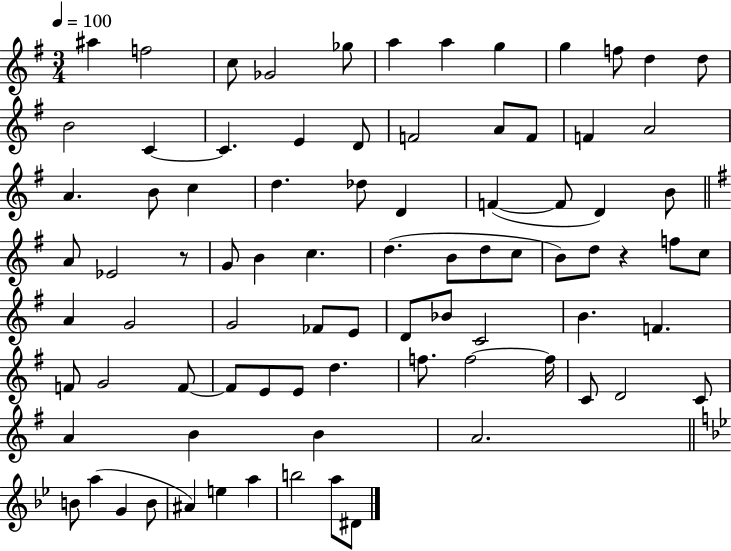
{
  \clef treble
  \numericTimeSignature
  \time 3/4
  \key g \major
  \tempo 4 = 100
  ais''4 f''2 | c''8 ges'2 ges''8 | a''4 a''4 g''4 | g''4 f''8 d''4 d''8 | \break b'2 c'4~ | c'4. e'4 d'8 | f'2 a'8 f'8 | f'4 a'2 | \break a'4. b'8 c''4 | d''4. des''8 d'4 | f'4~( f'8 d'4) b'8 | \bar "||" \break \key e \minor a'8 ees'2 r8 | g'8 b'4 c''4. | d''4.( b'8 d''8 c''8 | b'8) d''8 r4 f''8 c''8 | \break a'4 g'2 | g'2 fes'8 e'8 | d'8 bes'8 c'2 | b'4. f'4. | \break f'8 g'2 f'8~ | f'8 e'8 e'8 d''4. | f''8. f''2~ f''16 | c'8 d'2 c'8 | \break a'4 b'4 b'4 | a'2. | \bar "||" \break \key g \minor b'8 a''4( g'4 b'8 | ais'4) e''4 a''4 | b''2 a''8 dis'8 | \bar "|."
}